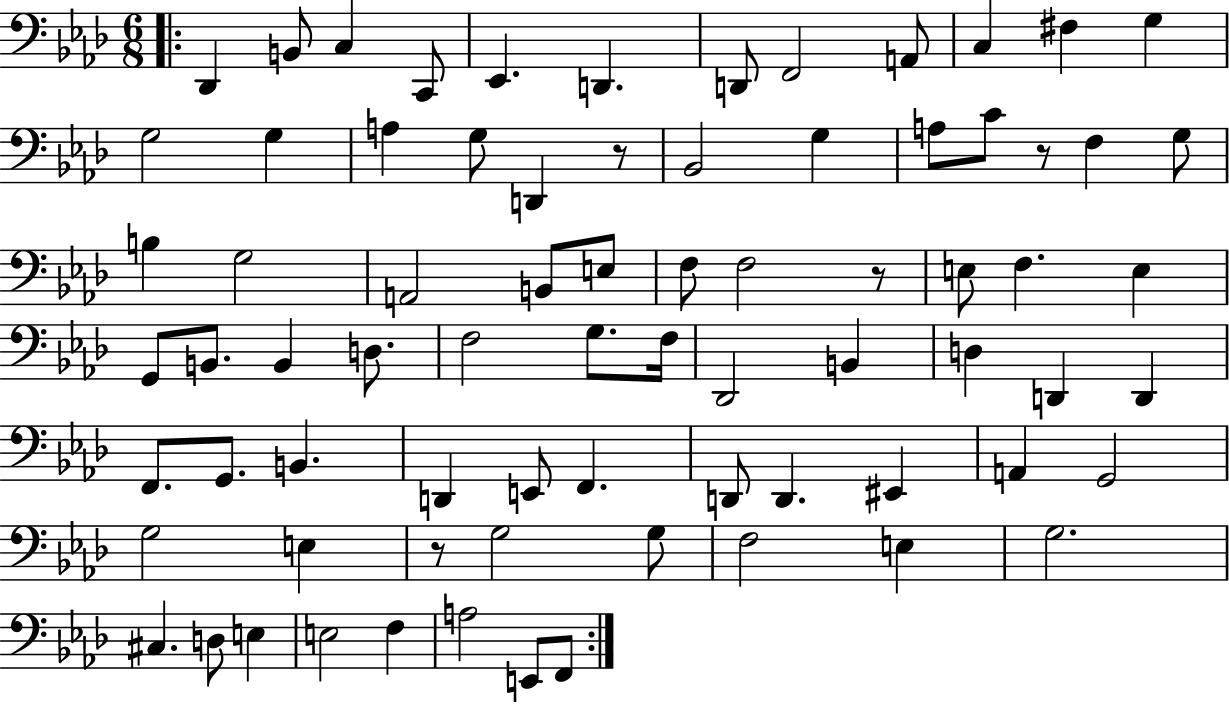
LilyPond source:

{
  \clef bass
  \numericTimeSignature
  \time 6/8
  \key aes \major
  \repeat volta 2 { \bar ".|:" des,4 b,8 c4 c,8 | ees,4. d,4. | d,8 f,2 a,8 | c4 fis4 g4 | \break g2 g4 | a4 g8 d,4 r8 | bes,2 g4 | a8 c'8 r8 f4 g8 | \break b4 g2 | a,2 b,8 e8 | f8 f2 r8 | e8 f4. e4 | \break g,8 b,8. b,4 d8. | f2 g8. f16 | des,2 b,4 | d4 d,4 d,4 | \break f,8. g,8. b,4. | d,4 e,8 f,4. | d,8 d,4. eis,4 | a,4 g,2 | \break g2 e4 | r8 g2 g8 | f2 e4 | g2. | \break cis4. d8 e4 | e2 f4 | a2 e,8 f,8 | }
}